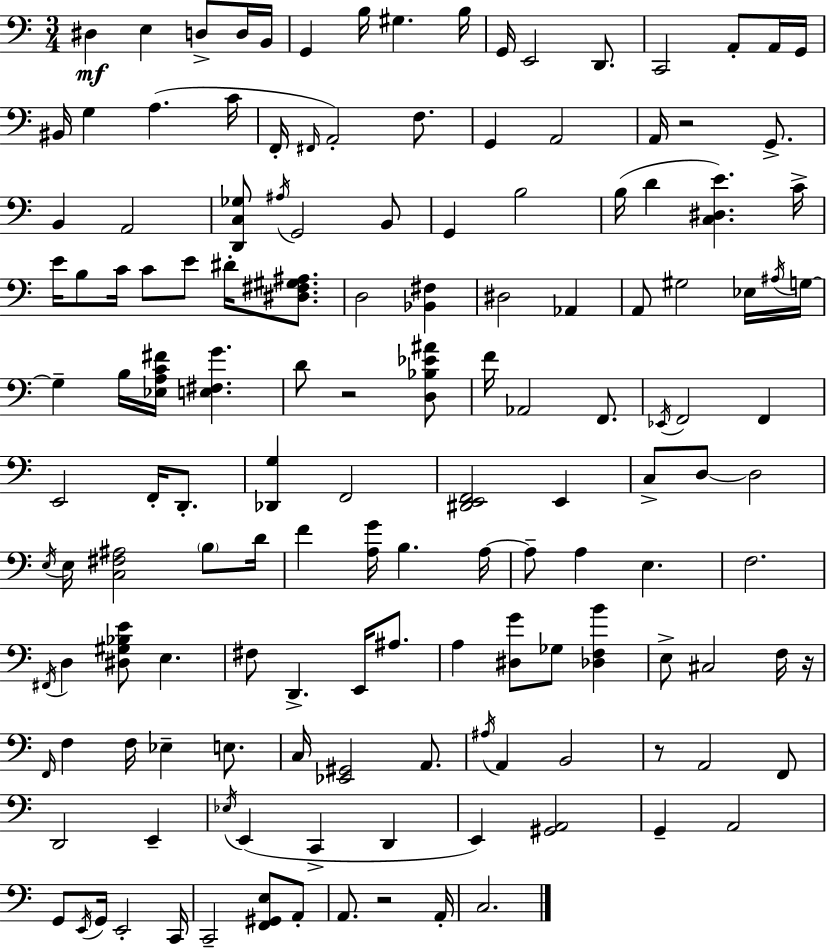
D#3/q E3/q D3/e D3/s B2/s G2/q B3/s G#3/q. B3/s G2/s E2/h D2/e. C2/h A2/e A2/s G2/s B#2/s G3/q A3/q. C4/s F2/s {F#2/s} A2/h F3/e. G2/q A2/h A2/s R/h G2/e. B2/q A2/h [D2,C3,Gb3]/e {A#3/s} G2/h B2/e G2/q B3/h B3/s D4/q [C3,D#3,E4]/q. C4/s E4/s B3/e C4/s C4/e E4/e D#4/s [D#3,F#3,G#3,A#3]/e. D3/h [Bb2,F#3]/q D#3/h Ab2/q A2/e G#3/h Eb3/s {A#3/s} G3/s G3/q B3/s [Eb3,A3,C4,F#4]/s [E3,F#3,G4]/q. D4/e R/h [D3,Bb3,Eb4,A#4]/e F4/s Ab2/h F2/e. {Eb2/s} F2/h F2/q E2/h F2/s D2/e. [Db2,G3]/q F2/h [D#2,E2,F2]/h E2/q C3/e D3/e D3/h {E3/s} E3/s [C3,F#3,A#3]/h B3/e D4/s F4/q [A3,G4]/s B3/q. A3/s A3/e A3/q E3/q. F3/h. {F#2/s} D3/q [D#3,G#3,Bb3,E4]/e E3/q. F#3/e D2/q. E2/s A#3/e. A3/q [D#3,G4]/e Gb3/e [Db3,F3,B4]/q E3/e C#3/h F3/s R/s {F2/s} F3/q F3/s Eb3/q E3/e. C3/s [Eb2,G#2]/h A2/e. {A#3/s} A2/q B2/h R/e A2/h F2/e D2/h E2/q {Eb3/s} E2/q C2/q D2/q E2/q [G#2,A2]/h G2/q A2/h G2/e {E2/s} G2/s E2/h C2/s C2/h [F2,G#2,E3]/e A2/e A2/e. R/h A2/s C3/h.